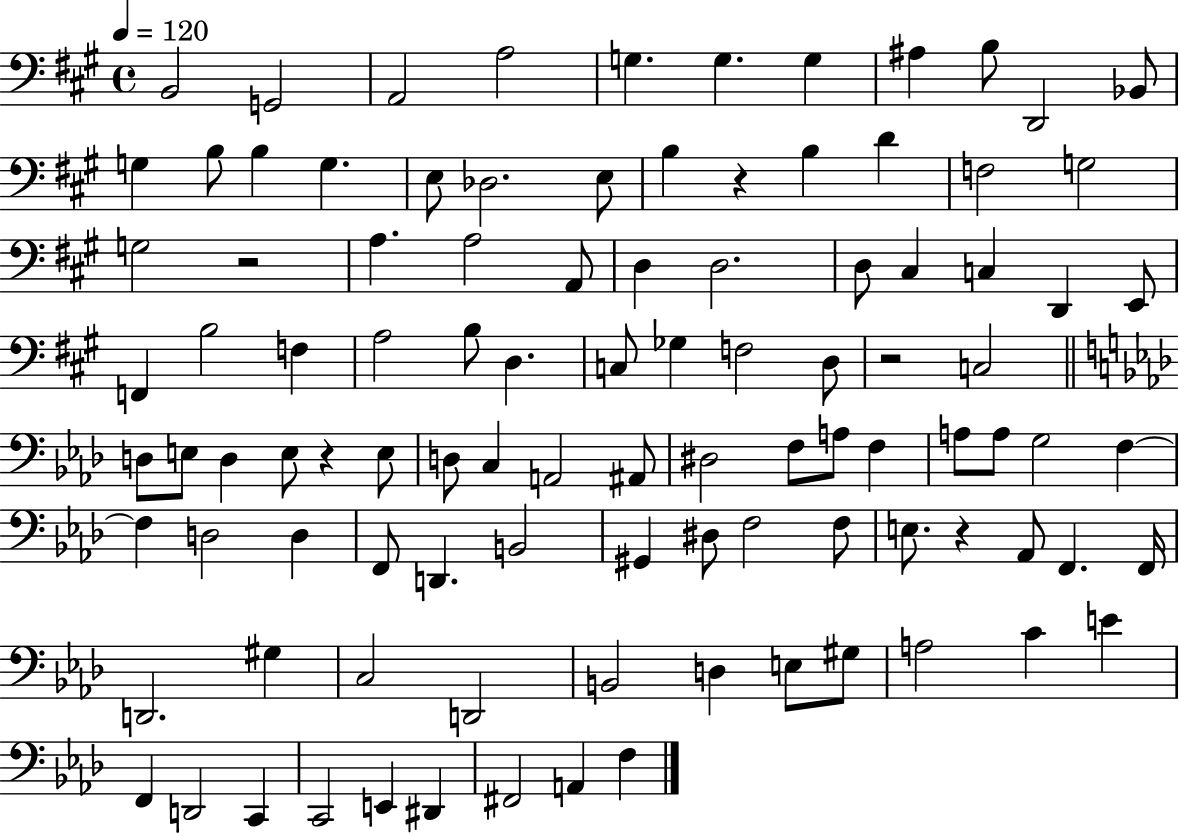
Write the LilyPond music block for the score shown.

{
  \clef bass
  \time 4/4
  \defaultTimeSignature
  \key a \major
  \tempo 4 = 120
  b,2 g,2 | a,2 a2 | g4. g4. g4 | ais4 b8 d,2 bes,8 | \break g4 b8 b4 g4. | e8 des2. e8 | b4 r4 b4 d'4 | f2 g2 | \break g2 r2 | a4. a2 a,8 | d4 d2. | d8 cis4 c4 d,4 e,8 | \break f,4 b2 f4 | a2 b8 d4. | c8 ges4 f2 d8 | r2 c2 | \break \bar "||" \break \key f \minor d8 e8 d4 e8 r4 e8 | d8 c4 a,2 ais,8 | dis2 f8 a8 f4 | a8 a8 g2 f4~ | \break f4 d2 d4 | f,8 d,4. b,2 | gis,4 dis8 f2 f8 | e8. r4 aes,8 f,4. f,16 | \break d,2. gis4 | c2 d,2 | b,2 d4 e8 gis8 | a2 c'4 e'4 | \break f,4 d,2 c,4 | c,2 e,4 dis,4 | fis,2 a,4 f4 | \bar "|."
}